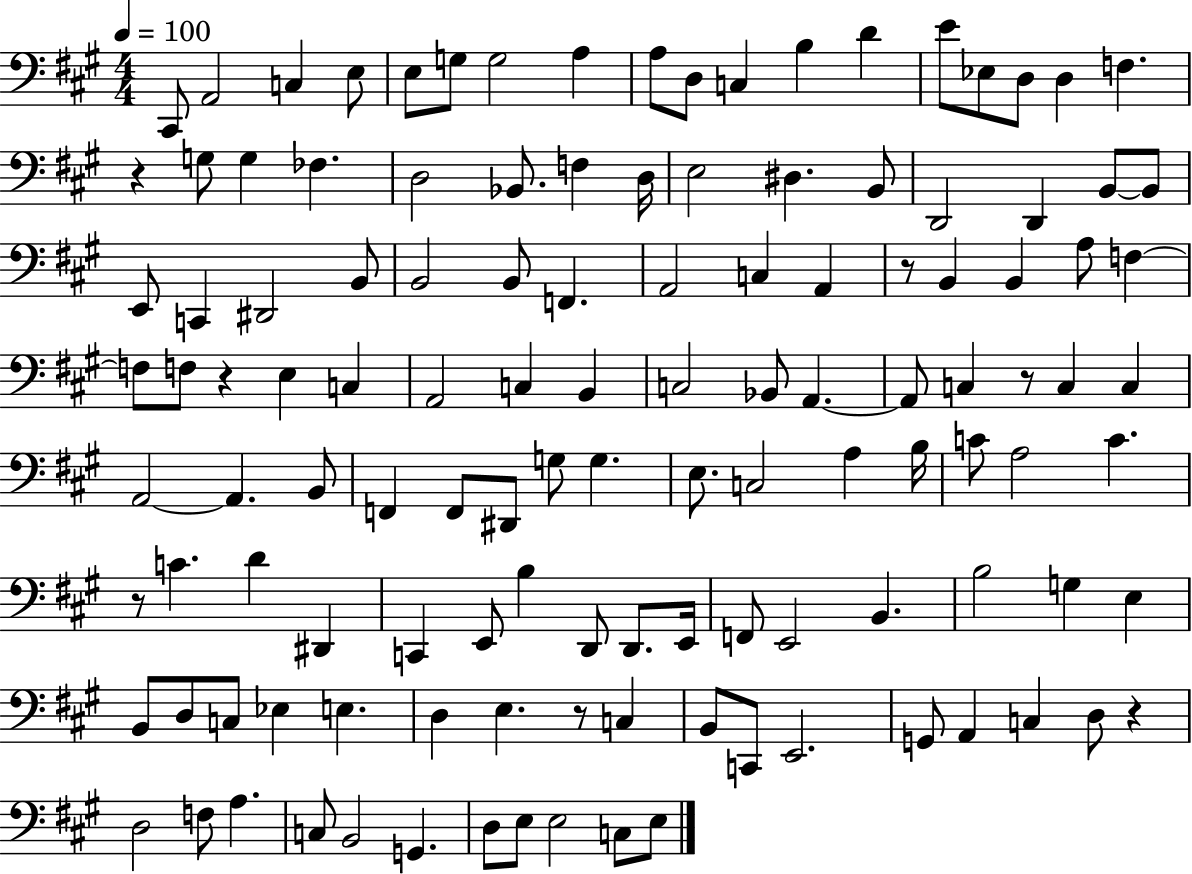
{
  \clef bass
  \numericTimeSignature
  \time 4/4
  \key a \major
  \tempo 4 = 100
  cis,8 a,2 c4 e8 | e8 g8 g2 a4 | a8 d8 c4 b4 d'4 | e'8 ees8 d8 d4 f4. | \break r4 g8 g4 fes4. | d2 bes,8. f4 d16 | e2 dis4. b,8 | d,2 d,4 b,8~ b,8 | \break e,8 c,4 dis,2 b,8 | b,2 b,8 f,4. | a,2 c4 a,4 | r8 b,4 b,4 a8 f4~ | \break f8 f8 r4 e4 c4 | a,2 c4 b,4 | c2 bes,8 a,4.~ | a,8 c4 r8 c4 c4 | \break a,2~ a,4. b,8 | f,4 f,8 dis,8 g8 g4. | e8. c2 a4 b16 | c'8 a2 c'4. | \break r8 c'4. d'4 dis,4 | c,4 e,8 b4 d,8 d,8. e,16 | f,8 e,2 b,4. | b2 g4 e4 | \break b,8 d8 c8 ees4 e4. | d4 e4. r8 c4 | b,8 c,8 e,2. | g,8 a,4 c4 d8 r4 | \break d2 f8 a4. | c8 b,2 g,4. | d8 e8 e2 c8 e8 | \bar "|."
}